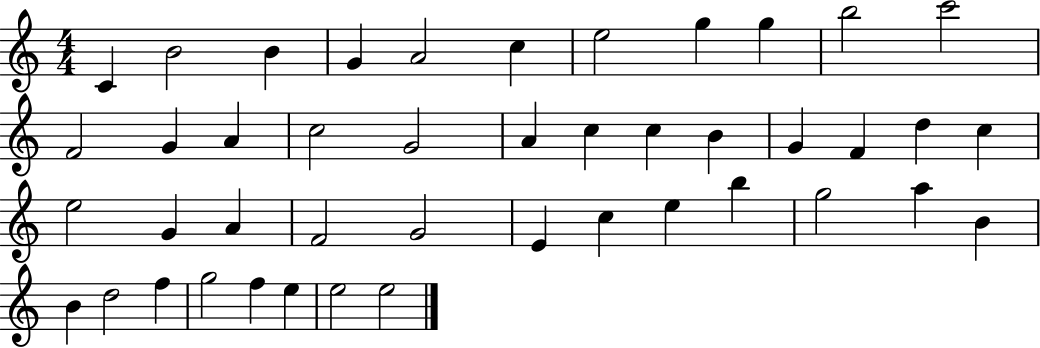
C4/q B4/h B4/q G4/q A4/h C5/q E5/h G5/q G5/q B5/h C6/h F4/h G4/q A4/q C5/h G4/h A4/q C5/q C5/q B4/q G4/q F4/q D5/q C5/q E5/h G4/q A4/q F4/h G4/h E4/q C5/q E5/q B5/q G5/h A5/q B4/q B4/q D5/h F5/q G5/h F5/q E5/q E5/h E5/h